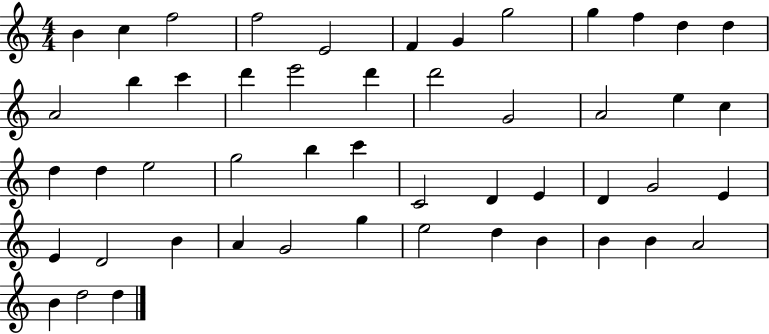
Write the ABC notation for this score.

X:1
T:
M:4/4
L:1/8
K:C
B2 c2 f4 | f4 E4 | F2 G2 g4 | g2 f2 d2 d2 |
A4 b2 c'2 | d'2 e'4 d'2 | d'4 G4 | A4 e2 c2 |
d2 d2 e4 | g4 b2 c'2 | C4 D2 E2 | D2 G4 E2 |
E2 D4 B2 | A2 G4 g2 | e4 d2 B2 | B2 B2 A4 |
B2 d4 d2 |]